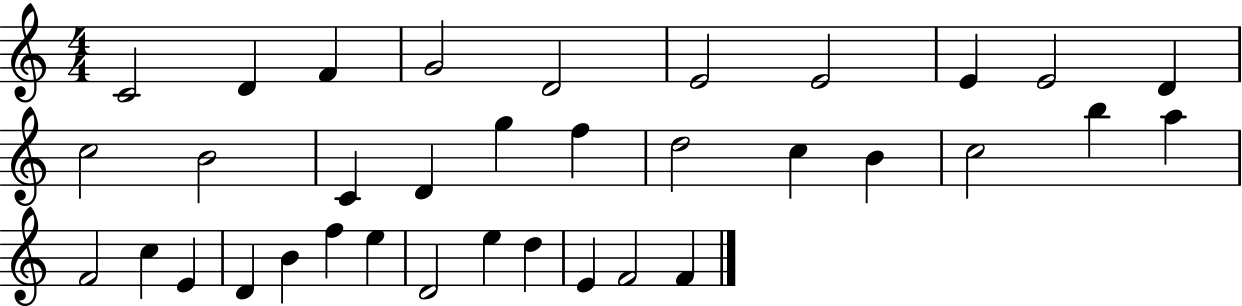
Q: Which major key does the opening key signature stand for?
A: C major